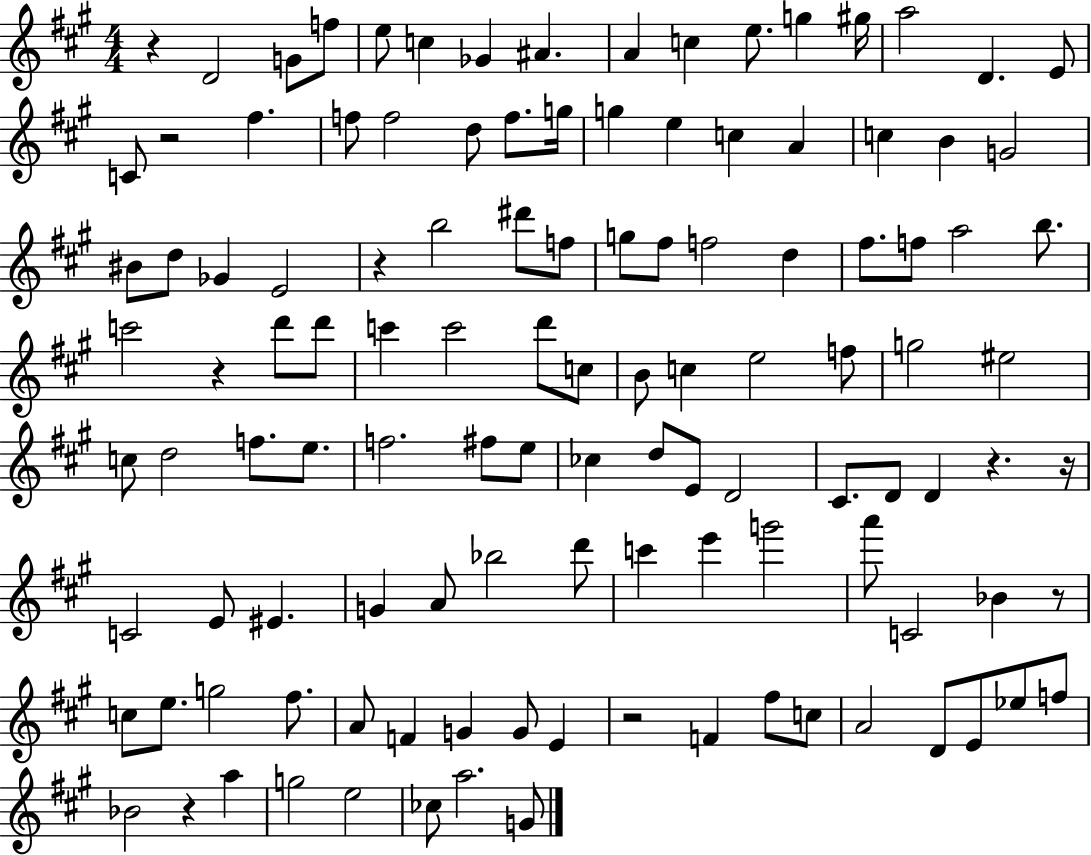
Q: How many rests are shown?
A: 9